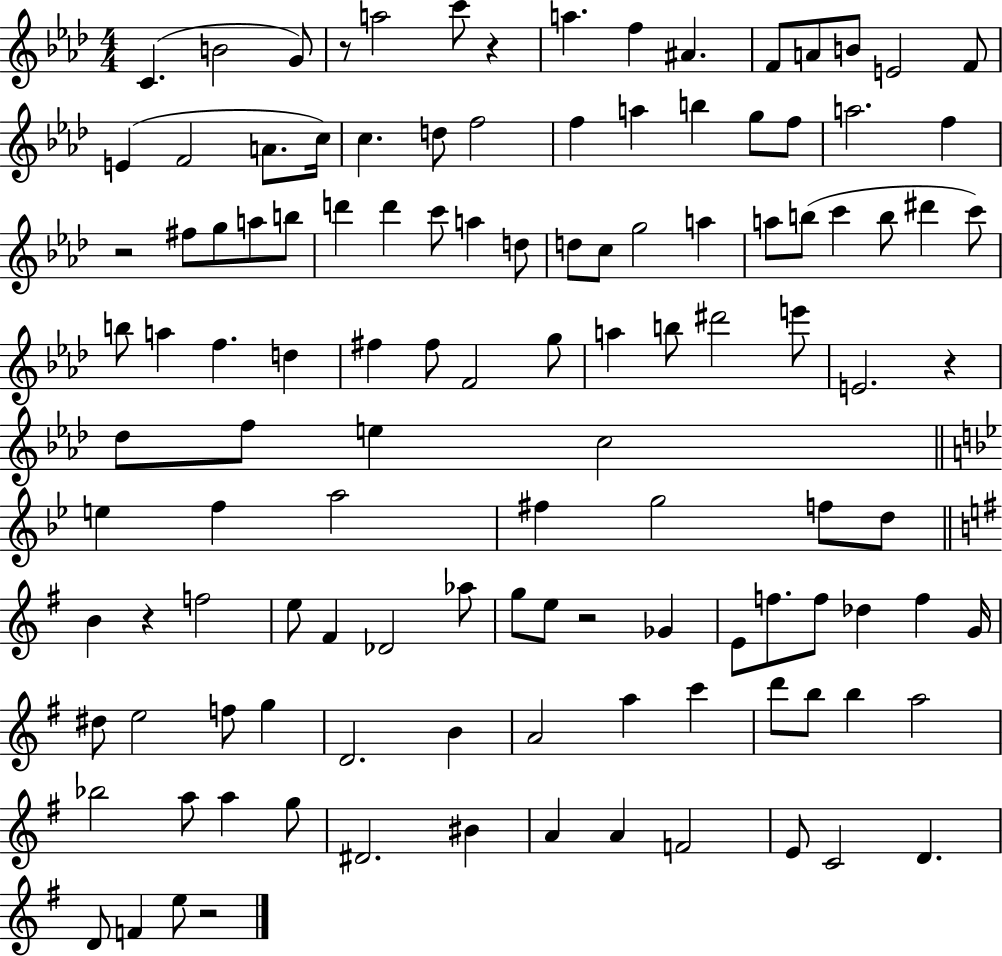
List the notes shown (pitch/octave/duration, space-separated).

C4/q. B4/h G4/e R/e A5/h C6/e R/q A5/q. F5/q A#4/q. F4/e A4/e B4/e E4/h F4/e E4/q F4/h A4/e. C5/s C5/q. D5/e F5/h F5/q A5/q B5/q G5/e F5/e A5/h. F5/q R/h F#5/e G5/e A5/e B5/e D6/q D6/q C6/e A5/q D5/e D5/e C5/e G5/h A5/q A5/e B5/e C6/q B5/e D#6/q C6/e B5/e A5/q F5/q. D5/q F#5/q F#5/e F4/h G5/e A5/q B5/e D#6/h E6/e E4/h. R/q Db5/e F5/e E5/q C5/h E5/q F5/q A5/h F#5/q G5/h F5/e D5/e B4/q R/q F5/h E5/e F#4/q Db4/h Ab5/e G5/e E5/e R/h Gb4/q E4/e F5/e. F5/e Db5/q F5/q G4/s D#5/e E5/h F5/e G5/q D4/h. B4/q A4/h A5/q C6/q D6/e B5/e B5/q A5/h Bb5/h A5/e A5/q G5/e D#4/h. B#4/q A4/q A4/q F4/h E4/e C4/h D4/q. D4/e F4/q E5/e R/h